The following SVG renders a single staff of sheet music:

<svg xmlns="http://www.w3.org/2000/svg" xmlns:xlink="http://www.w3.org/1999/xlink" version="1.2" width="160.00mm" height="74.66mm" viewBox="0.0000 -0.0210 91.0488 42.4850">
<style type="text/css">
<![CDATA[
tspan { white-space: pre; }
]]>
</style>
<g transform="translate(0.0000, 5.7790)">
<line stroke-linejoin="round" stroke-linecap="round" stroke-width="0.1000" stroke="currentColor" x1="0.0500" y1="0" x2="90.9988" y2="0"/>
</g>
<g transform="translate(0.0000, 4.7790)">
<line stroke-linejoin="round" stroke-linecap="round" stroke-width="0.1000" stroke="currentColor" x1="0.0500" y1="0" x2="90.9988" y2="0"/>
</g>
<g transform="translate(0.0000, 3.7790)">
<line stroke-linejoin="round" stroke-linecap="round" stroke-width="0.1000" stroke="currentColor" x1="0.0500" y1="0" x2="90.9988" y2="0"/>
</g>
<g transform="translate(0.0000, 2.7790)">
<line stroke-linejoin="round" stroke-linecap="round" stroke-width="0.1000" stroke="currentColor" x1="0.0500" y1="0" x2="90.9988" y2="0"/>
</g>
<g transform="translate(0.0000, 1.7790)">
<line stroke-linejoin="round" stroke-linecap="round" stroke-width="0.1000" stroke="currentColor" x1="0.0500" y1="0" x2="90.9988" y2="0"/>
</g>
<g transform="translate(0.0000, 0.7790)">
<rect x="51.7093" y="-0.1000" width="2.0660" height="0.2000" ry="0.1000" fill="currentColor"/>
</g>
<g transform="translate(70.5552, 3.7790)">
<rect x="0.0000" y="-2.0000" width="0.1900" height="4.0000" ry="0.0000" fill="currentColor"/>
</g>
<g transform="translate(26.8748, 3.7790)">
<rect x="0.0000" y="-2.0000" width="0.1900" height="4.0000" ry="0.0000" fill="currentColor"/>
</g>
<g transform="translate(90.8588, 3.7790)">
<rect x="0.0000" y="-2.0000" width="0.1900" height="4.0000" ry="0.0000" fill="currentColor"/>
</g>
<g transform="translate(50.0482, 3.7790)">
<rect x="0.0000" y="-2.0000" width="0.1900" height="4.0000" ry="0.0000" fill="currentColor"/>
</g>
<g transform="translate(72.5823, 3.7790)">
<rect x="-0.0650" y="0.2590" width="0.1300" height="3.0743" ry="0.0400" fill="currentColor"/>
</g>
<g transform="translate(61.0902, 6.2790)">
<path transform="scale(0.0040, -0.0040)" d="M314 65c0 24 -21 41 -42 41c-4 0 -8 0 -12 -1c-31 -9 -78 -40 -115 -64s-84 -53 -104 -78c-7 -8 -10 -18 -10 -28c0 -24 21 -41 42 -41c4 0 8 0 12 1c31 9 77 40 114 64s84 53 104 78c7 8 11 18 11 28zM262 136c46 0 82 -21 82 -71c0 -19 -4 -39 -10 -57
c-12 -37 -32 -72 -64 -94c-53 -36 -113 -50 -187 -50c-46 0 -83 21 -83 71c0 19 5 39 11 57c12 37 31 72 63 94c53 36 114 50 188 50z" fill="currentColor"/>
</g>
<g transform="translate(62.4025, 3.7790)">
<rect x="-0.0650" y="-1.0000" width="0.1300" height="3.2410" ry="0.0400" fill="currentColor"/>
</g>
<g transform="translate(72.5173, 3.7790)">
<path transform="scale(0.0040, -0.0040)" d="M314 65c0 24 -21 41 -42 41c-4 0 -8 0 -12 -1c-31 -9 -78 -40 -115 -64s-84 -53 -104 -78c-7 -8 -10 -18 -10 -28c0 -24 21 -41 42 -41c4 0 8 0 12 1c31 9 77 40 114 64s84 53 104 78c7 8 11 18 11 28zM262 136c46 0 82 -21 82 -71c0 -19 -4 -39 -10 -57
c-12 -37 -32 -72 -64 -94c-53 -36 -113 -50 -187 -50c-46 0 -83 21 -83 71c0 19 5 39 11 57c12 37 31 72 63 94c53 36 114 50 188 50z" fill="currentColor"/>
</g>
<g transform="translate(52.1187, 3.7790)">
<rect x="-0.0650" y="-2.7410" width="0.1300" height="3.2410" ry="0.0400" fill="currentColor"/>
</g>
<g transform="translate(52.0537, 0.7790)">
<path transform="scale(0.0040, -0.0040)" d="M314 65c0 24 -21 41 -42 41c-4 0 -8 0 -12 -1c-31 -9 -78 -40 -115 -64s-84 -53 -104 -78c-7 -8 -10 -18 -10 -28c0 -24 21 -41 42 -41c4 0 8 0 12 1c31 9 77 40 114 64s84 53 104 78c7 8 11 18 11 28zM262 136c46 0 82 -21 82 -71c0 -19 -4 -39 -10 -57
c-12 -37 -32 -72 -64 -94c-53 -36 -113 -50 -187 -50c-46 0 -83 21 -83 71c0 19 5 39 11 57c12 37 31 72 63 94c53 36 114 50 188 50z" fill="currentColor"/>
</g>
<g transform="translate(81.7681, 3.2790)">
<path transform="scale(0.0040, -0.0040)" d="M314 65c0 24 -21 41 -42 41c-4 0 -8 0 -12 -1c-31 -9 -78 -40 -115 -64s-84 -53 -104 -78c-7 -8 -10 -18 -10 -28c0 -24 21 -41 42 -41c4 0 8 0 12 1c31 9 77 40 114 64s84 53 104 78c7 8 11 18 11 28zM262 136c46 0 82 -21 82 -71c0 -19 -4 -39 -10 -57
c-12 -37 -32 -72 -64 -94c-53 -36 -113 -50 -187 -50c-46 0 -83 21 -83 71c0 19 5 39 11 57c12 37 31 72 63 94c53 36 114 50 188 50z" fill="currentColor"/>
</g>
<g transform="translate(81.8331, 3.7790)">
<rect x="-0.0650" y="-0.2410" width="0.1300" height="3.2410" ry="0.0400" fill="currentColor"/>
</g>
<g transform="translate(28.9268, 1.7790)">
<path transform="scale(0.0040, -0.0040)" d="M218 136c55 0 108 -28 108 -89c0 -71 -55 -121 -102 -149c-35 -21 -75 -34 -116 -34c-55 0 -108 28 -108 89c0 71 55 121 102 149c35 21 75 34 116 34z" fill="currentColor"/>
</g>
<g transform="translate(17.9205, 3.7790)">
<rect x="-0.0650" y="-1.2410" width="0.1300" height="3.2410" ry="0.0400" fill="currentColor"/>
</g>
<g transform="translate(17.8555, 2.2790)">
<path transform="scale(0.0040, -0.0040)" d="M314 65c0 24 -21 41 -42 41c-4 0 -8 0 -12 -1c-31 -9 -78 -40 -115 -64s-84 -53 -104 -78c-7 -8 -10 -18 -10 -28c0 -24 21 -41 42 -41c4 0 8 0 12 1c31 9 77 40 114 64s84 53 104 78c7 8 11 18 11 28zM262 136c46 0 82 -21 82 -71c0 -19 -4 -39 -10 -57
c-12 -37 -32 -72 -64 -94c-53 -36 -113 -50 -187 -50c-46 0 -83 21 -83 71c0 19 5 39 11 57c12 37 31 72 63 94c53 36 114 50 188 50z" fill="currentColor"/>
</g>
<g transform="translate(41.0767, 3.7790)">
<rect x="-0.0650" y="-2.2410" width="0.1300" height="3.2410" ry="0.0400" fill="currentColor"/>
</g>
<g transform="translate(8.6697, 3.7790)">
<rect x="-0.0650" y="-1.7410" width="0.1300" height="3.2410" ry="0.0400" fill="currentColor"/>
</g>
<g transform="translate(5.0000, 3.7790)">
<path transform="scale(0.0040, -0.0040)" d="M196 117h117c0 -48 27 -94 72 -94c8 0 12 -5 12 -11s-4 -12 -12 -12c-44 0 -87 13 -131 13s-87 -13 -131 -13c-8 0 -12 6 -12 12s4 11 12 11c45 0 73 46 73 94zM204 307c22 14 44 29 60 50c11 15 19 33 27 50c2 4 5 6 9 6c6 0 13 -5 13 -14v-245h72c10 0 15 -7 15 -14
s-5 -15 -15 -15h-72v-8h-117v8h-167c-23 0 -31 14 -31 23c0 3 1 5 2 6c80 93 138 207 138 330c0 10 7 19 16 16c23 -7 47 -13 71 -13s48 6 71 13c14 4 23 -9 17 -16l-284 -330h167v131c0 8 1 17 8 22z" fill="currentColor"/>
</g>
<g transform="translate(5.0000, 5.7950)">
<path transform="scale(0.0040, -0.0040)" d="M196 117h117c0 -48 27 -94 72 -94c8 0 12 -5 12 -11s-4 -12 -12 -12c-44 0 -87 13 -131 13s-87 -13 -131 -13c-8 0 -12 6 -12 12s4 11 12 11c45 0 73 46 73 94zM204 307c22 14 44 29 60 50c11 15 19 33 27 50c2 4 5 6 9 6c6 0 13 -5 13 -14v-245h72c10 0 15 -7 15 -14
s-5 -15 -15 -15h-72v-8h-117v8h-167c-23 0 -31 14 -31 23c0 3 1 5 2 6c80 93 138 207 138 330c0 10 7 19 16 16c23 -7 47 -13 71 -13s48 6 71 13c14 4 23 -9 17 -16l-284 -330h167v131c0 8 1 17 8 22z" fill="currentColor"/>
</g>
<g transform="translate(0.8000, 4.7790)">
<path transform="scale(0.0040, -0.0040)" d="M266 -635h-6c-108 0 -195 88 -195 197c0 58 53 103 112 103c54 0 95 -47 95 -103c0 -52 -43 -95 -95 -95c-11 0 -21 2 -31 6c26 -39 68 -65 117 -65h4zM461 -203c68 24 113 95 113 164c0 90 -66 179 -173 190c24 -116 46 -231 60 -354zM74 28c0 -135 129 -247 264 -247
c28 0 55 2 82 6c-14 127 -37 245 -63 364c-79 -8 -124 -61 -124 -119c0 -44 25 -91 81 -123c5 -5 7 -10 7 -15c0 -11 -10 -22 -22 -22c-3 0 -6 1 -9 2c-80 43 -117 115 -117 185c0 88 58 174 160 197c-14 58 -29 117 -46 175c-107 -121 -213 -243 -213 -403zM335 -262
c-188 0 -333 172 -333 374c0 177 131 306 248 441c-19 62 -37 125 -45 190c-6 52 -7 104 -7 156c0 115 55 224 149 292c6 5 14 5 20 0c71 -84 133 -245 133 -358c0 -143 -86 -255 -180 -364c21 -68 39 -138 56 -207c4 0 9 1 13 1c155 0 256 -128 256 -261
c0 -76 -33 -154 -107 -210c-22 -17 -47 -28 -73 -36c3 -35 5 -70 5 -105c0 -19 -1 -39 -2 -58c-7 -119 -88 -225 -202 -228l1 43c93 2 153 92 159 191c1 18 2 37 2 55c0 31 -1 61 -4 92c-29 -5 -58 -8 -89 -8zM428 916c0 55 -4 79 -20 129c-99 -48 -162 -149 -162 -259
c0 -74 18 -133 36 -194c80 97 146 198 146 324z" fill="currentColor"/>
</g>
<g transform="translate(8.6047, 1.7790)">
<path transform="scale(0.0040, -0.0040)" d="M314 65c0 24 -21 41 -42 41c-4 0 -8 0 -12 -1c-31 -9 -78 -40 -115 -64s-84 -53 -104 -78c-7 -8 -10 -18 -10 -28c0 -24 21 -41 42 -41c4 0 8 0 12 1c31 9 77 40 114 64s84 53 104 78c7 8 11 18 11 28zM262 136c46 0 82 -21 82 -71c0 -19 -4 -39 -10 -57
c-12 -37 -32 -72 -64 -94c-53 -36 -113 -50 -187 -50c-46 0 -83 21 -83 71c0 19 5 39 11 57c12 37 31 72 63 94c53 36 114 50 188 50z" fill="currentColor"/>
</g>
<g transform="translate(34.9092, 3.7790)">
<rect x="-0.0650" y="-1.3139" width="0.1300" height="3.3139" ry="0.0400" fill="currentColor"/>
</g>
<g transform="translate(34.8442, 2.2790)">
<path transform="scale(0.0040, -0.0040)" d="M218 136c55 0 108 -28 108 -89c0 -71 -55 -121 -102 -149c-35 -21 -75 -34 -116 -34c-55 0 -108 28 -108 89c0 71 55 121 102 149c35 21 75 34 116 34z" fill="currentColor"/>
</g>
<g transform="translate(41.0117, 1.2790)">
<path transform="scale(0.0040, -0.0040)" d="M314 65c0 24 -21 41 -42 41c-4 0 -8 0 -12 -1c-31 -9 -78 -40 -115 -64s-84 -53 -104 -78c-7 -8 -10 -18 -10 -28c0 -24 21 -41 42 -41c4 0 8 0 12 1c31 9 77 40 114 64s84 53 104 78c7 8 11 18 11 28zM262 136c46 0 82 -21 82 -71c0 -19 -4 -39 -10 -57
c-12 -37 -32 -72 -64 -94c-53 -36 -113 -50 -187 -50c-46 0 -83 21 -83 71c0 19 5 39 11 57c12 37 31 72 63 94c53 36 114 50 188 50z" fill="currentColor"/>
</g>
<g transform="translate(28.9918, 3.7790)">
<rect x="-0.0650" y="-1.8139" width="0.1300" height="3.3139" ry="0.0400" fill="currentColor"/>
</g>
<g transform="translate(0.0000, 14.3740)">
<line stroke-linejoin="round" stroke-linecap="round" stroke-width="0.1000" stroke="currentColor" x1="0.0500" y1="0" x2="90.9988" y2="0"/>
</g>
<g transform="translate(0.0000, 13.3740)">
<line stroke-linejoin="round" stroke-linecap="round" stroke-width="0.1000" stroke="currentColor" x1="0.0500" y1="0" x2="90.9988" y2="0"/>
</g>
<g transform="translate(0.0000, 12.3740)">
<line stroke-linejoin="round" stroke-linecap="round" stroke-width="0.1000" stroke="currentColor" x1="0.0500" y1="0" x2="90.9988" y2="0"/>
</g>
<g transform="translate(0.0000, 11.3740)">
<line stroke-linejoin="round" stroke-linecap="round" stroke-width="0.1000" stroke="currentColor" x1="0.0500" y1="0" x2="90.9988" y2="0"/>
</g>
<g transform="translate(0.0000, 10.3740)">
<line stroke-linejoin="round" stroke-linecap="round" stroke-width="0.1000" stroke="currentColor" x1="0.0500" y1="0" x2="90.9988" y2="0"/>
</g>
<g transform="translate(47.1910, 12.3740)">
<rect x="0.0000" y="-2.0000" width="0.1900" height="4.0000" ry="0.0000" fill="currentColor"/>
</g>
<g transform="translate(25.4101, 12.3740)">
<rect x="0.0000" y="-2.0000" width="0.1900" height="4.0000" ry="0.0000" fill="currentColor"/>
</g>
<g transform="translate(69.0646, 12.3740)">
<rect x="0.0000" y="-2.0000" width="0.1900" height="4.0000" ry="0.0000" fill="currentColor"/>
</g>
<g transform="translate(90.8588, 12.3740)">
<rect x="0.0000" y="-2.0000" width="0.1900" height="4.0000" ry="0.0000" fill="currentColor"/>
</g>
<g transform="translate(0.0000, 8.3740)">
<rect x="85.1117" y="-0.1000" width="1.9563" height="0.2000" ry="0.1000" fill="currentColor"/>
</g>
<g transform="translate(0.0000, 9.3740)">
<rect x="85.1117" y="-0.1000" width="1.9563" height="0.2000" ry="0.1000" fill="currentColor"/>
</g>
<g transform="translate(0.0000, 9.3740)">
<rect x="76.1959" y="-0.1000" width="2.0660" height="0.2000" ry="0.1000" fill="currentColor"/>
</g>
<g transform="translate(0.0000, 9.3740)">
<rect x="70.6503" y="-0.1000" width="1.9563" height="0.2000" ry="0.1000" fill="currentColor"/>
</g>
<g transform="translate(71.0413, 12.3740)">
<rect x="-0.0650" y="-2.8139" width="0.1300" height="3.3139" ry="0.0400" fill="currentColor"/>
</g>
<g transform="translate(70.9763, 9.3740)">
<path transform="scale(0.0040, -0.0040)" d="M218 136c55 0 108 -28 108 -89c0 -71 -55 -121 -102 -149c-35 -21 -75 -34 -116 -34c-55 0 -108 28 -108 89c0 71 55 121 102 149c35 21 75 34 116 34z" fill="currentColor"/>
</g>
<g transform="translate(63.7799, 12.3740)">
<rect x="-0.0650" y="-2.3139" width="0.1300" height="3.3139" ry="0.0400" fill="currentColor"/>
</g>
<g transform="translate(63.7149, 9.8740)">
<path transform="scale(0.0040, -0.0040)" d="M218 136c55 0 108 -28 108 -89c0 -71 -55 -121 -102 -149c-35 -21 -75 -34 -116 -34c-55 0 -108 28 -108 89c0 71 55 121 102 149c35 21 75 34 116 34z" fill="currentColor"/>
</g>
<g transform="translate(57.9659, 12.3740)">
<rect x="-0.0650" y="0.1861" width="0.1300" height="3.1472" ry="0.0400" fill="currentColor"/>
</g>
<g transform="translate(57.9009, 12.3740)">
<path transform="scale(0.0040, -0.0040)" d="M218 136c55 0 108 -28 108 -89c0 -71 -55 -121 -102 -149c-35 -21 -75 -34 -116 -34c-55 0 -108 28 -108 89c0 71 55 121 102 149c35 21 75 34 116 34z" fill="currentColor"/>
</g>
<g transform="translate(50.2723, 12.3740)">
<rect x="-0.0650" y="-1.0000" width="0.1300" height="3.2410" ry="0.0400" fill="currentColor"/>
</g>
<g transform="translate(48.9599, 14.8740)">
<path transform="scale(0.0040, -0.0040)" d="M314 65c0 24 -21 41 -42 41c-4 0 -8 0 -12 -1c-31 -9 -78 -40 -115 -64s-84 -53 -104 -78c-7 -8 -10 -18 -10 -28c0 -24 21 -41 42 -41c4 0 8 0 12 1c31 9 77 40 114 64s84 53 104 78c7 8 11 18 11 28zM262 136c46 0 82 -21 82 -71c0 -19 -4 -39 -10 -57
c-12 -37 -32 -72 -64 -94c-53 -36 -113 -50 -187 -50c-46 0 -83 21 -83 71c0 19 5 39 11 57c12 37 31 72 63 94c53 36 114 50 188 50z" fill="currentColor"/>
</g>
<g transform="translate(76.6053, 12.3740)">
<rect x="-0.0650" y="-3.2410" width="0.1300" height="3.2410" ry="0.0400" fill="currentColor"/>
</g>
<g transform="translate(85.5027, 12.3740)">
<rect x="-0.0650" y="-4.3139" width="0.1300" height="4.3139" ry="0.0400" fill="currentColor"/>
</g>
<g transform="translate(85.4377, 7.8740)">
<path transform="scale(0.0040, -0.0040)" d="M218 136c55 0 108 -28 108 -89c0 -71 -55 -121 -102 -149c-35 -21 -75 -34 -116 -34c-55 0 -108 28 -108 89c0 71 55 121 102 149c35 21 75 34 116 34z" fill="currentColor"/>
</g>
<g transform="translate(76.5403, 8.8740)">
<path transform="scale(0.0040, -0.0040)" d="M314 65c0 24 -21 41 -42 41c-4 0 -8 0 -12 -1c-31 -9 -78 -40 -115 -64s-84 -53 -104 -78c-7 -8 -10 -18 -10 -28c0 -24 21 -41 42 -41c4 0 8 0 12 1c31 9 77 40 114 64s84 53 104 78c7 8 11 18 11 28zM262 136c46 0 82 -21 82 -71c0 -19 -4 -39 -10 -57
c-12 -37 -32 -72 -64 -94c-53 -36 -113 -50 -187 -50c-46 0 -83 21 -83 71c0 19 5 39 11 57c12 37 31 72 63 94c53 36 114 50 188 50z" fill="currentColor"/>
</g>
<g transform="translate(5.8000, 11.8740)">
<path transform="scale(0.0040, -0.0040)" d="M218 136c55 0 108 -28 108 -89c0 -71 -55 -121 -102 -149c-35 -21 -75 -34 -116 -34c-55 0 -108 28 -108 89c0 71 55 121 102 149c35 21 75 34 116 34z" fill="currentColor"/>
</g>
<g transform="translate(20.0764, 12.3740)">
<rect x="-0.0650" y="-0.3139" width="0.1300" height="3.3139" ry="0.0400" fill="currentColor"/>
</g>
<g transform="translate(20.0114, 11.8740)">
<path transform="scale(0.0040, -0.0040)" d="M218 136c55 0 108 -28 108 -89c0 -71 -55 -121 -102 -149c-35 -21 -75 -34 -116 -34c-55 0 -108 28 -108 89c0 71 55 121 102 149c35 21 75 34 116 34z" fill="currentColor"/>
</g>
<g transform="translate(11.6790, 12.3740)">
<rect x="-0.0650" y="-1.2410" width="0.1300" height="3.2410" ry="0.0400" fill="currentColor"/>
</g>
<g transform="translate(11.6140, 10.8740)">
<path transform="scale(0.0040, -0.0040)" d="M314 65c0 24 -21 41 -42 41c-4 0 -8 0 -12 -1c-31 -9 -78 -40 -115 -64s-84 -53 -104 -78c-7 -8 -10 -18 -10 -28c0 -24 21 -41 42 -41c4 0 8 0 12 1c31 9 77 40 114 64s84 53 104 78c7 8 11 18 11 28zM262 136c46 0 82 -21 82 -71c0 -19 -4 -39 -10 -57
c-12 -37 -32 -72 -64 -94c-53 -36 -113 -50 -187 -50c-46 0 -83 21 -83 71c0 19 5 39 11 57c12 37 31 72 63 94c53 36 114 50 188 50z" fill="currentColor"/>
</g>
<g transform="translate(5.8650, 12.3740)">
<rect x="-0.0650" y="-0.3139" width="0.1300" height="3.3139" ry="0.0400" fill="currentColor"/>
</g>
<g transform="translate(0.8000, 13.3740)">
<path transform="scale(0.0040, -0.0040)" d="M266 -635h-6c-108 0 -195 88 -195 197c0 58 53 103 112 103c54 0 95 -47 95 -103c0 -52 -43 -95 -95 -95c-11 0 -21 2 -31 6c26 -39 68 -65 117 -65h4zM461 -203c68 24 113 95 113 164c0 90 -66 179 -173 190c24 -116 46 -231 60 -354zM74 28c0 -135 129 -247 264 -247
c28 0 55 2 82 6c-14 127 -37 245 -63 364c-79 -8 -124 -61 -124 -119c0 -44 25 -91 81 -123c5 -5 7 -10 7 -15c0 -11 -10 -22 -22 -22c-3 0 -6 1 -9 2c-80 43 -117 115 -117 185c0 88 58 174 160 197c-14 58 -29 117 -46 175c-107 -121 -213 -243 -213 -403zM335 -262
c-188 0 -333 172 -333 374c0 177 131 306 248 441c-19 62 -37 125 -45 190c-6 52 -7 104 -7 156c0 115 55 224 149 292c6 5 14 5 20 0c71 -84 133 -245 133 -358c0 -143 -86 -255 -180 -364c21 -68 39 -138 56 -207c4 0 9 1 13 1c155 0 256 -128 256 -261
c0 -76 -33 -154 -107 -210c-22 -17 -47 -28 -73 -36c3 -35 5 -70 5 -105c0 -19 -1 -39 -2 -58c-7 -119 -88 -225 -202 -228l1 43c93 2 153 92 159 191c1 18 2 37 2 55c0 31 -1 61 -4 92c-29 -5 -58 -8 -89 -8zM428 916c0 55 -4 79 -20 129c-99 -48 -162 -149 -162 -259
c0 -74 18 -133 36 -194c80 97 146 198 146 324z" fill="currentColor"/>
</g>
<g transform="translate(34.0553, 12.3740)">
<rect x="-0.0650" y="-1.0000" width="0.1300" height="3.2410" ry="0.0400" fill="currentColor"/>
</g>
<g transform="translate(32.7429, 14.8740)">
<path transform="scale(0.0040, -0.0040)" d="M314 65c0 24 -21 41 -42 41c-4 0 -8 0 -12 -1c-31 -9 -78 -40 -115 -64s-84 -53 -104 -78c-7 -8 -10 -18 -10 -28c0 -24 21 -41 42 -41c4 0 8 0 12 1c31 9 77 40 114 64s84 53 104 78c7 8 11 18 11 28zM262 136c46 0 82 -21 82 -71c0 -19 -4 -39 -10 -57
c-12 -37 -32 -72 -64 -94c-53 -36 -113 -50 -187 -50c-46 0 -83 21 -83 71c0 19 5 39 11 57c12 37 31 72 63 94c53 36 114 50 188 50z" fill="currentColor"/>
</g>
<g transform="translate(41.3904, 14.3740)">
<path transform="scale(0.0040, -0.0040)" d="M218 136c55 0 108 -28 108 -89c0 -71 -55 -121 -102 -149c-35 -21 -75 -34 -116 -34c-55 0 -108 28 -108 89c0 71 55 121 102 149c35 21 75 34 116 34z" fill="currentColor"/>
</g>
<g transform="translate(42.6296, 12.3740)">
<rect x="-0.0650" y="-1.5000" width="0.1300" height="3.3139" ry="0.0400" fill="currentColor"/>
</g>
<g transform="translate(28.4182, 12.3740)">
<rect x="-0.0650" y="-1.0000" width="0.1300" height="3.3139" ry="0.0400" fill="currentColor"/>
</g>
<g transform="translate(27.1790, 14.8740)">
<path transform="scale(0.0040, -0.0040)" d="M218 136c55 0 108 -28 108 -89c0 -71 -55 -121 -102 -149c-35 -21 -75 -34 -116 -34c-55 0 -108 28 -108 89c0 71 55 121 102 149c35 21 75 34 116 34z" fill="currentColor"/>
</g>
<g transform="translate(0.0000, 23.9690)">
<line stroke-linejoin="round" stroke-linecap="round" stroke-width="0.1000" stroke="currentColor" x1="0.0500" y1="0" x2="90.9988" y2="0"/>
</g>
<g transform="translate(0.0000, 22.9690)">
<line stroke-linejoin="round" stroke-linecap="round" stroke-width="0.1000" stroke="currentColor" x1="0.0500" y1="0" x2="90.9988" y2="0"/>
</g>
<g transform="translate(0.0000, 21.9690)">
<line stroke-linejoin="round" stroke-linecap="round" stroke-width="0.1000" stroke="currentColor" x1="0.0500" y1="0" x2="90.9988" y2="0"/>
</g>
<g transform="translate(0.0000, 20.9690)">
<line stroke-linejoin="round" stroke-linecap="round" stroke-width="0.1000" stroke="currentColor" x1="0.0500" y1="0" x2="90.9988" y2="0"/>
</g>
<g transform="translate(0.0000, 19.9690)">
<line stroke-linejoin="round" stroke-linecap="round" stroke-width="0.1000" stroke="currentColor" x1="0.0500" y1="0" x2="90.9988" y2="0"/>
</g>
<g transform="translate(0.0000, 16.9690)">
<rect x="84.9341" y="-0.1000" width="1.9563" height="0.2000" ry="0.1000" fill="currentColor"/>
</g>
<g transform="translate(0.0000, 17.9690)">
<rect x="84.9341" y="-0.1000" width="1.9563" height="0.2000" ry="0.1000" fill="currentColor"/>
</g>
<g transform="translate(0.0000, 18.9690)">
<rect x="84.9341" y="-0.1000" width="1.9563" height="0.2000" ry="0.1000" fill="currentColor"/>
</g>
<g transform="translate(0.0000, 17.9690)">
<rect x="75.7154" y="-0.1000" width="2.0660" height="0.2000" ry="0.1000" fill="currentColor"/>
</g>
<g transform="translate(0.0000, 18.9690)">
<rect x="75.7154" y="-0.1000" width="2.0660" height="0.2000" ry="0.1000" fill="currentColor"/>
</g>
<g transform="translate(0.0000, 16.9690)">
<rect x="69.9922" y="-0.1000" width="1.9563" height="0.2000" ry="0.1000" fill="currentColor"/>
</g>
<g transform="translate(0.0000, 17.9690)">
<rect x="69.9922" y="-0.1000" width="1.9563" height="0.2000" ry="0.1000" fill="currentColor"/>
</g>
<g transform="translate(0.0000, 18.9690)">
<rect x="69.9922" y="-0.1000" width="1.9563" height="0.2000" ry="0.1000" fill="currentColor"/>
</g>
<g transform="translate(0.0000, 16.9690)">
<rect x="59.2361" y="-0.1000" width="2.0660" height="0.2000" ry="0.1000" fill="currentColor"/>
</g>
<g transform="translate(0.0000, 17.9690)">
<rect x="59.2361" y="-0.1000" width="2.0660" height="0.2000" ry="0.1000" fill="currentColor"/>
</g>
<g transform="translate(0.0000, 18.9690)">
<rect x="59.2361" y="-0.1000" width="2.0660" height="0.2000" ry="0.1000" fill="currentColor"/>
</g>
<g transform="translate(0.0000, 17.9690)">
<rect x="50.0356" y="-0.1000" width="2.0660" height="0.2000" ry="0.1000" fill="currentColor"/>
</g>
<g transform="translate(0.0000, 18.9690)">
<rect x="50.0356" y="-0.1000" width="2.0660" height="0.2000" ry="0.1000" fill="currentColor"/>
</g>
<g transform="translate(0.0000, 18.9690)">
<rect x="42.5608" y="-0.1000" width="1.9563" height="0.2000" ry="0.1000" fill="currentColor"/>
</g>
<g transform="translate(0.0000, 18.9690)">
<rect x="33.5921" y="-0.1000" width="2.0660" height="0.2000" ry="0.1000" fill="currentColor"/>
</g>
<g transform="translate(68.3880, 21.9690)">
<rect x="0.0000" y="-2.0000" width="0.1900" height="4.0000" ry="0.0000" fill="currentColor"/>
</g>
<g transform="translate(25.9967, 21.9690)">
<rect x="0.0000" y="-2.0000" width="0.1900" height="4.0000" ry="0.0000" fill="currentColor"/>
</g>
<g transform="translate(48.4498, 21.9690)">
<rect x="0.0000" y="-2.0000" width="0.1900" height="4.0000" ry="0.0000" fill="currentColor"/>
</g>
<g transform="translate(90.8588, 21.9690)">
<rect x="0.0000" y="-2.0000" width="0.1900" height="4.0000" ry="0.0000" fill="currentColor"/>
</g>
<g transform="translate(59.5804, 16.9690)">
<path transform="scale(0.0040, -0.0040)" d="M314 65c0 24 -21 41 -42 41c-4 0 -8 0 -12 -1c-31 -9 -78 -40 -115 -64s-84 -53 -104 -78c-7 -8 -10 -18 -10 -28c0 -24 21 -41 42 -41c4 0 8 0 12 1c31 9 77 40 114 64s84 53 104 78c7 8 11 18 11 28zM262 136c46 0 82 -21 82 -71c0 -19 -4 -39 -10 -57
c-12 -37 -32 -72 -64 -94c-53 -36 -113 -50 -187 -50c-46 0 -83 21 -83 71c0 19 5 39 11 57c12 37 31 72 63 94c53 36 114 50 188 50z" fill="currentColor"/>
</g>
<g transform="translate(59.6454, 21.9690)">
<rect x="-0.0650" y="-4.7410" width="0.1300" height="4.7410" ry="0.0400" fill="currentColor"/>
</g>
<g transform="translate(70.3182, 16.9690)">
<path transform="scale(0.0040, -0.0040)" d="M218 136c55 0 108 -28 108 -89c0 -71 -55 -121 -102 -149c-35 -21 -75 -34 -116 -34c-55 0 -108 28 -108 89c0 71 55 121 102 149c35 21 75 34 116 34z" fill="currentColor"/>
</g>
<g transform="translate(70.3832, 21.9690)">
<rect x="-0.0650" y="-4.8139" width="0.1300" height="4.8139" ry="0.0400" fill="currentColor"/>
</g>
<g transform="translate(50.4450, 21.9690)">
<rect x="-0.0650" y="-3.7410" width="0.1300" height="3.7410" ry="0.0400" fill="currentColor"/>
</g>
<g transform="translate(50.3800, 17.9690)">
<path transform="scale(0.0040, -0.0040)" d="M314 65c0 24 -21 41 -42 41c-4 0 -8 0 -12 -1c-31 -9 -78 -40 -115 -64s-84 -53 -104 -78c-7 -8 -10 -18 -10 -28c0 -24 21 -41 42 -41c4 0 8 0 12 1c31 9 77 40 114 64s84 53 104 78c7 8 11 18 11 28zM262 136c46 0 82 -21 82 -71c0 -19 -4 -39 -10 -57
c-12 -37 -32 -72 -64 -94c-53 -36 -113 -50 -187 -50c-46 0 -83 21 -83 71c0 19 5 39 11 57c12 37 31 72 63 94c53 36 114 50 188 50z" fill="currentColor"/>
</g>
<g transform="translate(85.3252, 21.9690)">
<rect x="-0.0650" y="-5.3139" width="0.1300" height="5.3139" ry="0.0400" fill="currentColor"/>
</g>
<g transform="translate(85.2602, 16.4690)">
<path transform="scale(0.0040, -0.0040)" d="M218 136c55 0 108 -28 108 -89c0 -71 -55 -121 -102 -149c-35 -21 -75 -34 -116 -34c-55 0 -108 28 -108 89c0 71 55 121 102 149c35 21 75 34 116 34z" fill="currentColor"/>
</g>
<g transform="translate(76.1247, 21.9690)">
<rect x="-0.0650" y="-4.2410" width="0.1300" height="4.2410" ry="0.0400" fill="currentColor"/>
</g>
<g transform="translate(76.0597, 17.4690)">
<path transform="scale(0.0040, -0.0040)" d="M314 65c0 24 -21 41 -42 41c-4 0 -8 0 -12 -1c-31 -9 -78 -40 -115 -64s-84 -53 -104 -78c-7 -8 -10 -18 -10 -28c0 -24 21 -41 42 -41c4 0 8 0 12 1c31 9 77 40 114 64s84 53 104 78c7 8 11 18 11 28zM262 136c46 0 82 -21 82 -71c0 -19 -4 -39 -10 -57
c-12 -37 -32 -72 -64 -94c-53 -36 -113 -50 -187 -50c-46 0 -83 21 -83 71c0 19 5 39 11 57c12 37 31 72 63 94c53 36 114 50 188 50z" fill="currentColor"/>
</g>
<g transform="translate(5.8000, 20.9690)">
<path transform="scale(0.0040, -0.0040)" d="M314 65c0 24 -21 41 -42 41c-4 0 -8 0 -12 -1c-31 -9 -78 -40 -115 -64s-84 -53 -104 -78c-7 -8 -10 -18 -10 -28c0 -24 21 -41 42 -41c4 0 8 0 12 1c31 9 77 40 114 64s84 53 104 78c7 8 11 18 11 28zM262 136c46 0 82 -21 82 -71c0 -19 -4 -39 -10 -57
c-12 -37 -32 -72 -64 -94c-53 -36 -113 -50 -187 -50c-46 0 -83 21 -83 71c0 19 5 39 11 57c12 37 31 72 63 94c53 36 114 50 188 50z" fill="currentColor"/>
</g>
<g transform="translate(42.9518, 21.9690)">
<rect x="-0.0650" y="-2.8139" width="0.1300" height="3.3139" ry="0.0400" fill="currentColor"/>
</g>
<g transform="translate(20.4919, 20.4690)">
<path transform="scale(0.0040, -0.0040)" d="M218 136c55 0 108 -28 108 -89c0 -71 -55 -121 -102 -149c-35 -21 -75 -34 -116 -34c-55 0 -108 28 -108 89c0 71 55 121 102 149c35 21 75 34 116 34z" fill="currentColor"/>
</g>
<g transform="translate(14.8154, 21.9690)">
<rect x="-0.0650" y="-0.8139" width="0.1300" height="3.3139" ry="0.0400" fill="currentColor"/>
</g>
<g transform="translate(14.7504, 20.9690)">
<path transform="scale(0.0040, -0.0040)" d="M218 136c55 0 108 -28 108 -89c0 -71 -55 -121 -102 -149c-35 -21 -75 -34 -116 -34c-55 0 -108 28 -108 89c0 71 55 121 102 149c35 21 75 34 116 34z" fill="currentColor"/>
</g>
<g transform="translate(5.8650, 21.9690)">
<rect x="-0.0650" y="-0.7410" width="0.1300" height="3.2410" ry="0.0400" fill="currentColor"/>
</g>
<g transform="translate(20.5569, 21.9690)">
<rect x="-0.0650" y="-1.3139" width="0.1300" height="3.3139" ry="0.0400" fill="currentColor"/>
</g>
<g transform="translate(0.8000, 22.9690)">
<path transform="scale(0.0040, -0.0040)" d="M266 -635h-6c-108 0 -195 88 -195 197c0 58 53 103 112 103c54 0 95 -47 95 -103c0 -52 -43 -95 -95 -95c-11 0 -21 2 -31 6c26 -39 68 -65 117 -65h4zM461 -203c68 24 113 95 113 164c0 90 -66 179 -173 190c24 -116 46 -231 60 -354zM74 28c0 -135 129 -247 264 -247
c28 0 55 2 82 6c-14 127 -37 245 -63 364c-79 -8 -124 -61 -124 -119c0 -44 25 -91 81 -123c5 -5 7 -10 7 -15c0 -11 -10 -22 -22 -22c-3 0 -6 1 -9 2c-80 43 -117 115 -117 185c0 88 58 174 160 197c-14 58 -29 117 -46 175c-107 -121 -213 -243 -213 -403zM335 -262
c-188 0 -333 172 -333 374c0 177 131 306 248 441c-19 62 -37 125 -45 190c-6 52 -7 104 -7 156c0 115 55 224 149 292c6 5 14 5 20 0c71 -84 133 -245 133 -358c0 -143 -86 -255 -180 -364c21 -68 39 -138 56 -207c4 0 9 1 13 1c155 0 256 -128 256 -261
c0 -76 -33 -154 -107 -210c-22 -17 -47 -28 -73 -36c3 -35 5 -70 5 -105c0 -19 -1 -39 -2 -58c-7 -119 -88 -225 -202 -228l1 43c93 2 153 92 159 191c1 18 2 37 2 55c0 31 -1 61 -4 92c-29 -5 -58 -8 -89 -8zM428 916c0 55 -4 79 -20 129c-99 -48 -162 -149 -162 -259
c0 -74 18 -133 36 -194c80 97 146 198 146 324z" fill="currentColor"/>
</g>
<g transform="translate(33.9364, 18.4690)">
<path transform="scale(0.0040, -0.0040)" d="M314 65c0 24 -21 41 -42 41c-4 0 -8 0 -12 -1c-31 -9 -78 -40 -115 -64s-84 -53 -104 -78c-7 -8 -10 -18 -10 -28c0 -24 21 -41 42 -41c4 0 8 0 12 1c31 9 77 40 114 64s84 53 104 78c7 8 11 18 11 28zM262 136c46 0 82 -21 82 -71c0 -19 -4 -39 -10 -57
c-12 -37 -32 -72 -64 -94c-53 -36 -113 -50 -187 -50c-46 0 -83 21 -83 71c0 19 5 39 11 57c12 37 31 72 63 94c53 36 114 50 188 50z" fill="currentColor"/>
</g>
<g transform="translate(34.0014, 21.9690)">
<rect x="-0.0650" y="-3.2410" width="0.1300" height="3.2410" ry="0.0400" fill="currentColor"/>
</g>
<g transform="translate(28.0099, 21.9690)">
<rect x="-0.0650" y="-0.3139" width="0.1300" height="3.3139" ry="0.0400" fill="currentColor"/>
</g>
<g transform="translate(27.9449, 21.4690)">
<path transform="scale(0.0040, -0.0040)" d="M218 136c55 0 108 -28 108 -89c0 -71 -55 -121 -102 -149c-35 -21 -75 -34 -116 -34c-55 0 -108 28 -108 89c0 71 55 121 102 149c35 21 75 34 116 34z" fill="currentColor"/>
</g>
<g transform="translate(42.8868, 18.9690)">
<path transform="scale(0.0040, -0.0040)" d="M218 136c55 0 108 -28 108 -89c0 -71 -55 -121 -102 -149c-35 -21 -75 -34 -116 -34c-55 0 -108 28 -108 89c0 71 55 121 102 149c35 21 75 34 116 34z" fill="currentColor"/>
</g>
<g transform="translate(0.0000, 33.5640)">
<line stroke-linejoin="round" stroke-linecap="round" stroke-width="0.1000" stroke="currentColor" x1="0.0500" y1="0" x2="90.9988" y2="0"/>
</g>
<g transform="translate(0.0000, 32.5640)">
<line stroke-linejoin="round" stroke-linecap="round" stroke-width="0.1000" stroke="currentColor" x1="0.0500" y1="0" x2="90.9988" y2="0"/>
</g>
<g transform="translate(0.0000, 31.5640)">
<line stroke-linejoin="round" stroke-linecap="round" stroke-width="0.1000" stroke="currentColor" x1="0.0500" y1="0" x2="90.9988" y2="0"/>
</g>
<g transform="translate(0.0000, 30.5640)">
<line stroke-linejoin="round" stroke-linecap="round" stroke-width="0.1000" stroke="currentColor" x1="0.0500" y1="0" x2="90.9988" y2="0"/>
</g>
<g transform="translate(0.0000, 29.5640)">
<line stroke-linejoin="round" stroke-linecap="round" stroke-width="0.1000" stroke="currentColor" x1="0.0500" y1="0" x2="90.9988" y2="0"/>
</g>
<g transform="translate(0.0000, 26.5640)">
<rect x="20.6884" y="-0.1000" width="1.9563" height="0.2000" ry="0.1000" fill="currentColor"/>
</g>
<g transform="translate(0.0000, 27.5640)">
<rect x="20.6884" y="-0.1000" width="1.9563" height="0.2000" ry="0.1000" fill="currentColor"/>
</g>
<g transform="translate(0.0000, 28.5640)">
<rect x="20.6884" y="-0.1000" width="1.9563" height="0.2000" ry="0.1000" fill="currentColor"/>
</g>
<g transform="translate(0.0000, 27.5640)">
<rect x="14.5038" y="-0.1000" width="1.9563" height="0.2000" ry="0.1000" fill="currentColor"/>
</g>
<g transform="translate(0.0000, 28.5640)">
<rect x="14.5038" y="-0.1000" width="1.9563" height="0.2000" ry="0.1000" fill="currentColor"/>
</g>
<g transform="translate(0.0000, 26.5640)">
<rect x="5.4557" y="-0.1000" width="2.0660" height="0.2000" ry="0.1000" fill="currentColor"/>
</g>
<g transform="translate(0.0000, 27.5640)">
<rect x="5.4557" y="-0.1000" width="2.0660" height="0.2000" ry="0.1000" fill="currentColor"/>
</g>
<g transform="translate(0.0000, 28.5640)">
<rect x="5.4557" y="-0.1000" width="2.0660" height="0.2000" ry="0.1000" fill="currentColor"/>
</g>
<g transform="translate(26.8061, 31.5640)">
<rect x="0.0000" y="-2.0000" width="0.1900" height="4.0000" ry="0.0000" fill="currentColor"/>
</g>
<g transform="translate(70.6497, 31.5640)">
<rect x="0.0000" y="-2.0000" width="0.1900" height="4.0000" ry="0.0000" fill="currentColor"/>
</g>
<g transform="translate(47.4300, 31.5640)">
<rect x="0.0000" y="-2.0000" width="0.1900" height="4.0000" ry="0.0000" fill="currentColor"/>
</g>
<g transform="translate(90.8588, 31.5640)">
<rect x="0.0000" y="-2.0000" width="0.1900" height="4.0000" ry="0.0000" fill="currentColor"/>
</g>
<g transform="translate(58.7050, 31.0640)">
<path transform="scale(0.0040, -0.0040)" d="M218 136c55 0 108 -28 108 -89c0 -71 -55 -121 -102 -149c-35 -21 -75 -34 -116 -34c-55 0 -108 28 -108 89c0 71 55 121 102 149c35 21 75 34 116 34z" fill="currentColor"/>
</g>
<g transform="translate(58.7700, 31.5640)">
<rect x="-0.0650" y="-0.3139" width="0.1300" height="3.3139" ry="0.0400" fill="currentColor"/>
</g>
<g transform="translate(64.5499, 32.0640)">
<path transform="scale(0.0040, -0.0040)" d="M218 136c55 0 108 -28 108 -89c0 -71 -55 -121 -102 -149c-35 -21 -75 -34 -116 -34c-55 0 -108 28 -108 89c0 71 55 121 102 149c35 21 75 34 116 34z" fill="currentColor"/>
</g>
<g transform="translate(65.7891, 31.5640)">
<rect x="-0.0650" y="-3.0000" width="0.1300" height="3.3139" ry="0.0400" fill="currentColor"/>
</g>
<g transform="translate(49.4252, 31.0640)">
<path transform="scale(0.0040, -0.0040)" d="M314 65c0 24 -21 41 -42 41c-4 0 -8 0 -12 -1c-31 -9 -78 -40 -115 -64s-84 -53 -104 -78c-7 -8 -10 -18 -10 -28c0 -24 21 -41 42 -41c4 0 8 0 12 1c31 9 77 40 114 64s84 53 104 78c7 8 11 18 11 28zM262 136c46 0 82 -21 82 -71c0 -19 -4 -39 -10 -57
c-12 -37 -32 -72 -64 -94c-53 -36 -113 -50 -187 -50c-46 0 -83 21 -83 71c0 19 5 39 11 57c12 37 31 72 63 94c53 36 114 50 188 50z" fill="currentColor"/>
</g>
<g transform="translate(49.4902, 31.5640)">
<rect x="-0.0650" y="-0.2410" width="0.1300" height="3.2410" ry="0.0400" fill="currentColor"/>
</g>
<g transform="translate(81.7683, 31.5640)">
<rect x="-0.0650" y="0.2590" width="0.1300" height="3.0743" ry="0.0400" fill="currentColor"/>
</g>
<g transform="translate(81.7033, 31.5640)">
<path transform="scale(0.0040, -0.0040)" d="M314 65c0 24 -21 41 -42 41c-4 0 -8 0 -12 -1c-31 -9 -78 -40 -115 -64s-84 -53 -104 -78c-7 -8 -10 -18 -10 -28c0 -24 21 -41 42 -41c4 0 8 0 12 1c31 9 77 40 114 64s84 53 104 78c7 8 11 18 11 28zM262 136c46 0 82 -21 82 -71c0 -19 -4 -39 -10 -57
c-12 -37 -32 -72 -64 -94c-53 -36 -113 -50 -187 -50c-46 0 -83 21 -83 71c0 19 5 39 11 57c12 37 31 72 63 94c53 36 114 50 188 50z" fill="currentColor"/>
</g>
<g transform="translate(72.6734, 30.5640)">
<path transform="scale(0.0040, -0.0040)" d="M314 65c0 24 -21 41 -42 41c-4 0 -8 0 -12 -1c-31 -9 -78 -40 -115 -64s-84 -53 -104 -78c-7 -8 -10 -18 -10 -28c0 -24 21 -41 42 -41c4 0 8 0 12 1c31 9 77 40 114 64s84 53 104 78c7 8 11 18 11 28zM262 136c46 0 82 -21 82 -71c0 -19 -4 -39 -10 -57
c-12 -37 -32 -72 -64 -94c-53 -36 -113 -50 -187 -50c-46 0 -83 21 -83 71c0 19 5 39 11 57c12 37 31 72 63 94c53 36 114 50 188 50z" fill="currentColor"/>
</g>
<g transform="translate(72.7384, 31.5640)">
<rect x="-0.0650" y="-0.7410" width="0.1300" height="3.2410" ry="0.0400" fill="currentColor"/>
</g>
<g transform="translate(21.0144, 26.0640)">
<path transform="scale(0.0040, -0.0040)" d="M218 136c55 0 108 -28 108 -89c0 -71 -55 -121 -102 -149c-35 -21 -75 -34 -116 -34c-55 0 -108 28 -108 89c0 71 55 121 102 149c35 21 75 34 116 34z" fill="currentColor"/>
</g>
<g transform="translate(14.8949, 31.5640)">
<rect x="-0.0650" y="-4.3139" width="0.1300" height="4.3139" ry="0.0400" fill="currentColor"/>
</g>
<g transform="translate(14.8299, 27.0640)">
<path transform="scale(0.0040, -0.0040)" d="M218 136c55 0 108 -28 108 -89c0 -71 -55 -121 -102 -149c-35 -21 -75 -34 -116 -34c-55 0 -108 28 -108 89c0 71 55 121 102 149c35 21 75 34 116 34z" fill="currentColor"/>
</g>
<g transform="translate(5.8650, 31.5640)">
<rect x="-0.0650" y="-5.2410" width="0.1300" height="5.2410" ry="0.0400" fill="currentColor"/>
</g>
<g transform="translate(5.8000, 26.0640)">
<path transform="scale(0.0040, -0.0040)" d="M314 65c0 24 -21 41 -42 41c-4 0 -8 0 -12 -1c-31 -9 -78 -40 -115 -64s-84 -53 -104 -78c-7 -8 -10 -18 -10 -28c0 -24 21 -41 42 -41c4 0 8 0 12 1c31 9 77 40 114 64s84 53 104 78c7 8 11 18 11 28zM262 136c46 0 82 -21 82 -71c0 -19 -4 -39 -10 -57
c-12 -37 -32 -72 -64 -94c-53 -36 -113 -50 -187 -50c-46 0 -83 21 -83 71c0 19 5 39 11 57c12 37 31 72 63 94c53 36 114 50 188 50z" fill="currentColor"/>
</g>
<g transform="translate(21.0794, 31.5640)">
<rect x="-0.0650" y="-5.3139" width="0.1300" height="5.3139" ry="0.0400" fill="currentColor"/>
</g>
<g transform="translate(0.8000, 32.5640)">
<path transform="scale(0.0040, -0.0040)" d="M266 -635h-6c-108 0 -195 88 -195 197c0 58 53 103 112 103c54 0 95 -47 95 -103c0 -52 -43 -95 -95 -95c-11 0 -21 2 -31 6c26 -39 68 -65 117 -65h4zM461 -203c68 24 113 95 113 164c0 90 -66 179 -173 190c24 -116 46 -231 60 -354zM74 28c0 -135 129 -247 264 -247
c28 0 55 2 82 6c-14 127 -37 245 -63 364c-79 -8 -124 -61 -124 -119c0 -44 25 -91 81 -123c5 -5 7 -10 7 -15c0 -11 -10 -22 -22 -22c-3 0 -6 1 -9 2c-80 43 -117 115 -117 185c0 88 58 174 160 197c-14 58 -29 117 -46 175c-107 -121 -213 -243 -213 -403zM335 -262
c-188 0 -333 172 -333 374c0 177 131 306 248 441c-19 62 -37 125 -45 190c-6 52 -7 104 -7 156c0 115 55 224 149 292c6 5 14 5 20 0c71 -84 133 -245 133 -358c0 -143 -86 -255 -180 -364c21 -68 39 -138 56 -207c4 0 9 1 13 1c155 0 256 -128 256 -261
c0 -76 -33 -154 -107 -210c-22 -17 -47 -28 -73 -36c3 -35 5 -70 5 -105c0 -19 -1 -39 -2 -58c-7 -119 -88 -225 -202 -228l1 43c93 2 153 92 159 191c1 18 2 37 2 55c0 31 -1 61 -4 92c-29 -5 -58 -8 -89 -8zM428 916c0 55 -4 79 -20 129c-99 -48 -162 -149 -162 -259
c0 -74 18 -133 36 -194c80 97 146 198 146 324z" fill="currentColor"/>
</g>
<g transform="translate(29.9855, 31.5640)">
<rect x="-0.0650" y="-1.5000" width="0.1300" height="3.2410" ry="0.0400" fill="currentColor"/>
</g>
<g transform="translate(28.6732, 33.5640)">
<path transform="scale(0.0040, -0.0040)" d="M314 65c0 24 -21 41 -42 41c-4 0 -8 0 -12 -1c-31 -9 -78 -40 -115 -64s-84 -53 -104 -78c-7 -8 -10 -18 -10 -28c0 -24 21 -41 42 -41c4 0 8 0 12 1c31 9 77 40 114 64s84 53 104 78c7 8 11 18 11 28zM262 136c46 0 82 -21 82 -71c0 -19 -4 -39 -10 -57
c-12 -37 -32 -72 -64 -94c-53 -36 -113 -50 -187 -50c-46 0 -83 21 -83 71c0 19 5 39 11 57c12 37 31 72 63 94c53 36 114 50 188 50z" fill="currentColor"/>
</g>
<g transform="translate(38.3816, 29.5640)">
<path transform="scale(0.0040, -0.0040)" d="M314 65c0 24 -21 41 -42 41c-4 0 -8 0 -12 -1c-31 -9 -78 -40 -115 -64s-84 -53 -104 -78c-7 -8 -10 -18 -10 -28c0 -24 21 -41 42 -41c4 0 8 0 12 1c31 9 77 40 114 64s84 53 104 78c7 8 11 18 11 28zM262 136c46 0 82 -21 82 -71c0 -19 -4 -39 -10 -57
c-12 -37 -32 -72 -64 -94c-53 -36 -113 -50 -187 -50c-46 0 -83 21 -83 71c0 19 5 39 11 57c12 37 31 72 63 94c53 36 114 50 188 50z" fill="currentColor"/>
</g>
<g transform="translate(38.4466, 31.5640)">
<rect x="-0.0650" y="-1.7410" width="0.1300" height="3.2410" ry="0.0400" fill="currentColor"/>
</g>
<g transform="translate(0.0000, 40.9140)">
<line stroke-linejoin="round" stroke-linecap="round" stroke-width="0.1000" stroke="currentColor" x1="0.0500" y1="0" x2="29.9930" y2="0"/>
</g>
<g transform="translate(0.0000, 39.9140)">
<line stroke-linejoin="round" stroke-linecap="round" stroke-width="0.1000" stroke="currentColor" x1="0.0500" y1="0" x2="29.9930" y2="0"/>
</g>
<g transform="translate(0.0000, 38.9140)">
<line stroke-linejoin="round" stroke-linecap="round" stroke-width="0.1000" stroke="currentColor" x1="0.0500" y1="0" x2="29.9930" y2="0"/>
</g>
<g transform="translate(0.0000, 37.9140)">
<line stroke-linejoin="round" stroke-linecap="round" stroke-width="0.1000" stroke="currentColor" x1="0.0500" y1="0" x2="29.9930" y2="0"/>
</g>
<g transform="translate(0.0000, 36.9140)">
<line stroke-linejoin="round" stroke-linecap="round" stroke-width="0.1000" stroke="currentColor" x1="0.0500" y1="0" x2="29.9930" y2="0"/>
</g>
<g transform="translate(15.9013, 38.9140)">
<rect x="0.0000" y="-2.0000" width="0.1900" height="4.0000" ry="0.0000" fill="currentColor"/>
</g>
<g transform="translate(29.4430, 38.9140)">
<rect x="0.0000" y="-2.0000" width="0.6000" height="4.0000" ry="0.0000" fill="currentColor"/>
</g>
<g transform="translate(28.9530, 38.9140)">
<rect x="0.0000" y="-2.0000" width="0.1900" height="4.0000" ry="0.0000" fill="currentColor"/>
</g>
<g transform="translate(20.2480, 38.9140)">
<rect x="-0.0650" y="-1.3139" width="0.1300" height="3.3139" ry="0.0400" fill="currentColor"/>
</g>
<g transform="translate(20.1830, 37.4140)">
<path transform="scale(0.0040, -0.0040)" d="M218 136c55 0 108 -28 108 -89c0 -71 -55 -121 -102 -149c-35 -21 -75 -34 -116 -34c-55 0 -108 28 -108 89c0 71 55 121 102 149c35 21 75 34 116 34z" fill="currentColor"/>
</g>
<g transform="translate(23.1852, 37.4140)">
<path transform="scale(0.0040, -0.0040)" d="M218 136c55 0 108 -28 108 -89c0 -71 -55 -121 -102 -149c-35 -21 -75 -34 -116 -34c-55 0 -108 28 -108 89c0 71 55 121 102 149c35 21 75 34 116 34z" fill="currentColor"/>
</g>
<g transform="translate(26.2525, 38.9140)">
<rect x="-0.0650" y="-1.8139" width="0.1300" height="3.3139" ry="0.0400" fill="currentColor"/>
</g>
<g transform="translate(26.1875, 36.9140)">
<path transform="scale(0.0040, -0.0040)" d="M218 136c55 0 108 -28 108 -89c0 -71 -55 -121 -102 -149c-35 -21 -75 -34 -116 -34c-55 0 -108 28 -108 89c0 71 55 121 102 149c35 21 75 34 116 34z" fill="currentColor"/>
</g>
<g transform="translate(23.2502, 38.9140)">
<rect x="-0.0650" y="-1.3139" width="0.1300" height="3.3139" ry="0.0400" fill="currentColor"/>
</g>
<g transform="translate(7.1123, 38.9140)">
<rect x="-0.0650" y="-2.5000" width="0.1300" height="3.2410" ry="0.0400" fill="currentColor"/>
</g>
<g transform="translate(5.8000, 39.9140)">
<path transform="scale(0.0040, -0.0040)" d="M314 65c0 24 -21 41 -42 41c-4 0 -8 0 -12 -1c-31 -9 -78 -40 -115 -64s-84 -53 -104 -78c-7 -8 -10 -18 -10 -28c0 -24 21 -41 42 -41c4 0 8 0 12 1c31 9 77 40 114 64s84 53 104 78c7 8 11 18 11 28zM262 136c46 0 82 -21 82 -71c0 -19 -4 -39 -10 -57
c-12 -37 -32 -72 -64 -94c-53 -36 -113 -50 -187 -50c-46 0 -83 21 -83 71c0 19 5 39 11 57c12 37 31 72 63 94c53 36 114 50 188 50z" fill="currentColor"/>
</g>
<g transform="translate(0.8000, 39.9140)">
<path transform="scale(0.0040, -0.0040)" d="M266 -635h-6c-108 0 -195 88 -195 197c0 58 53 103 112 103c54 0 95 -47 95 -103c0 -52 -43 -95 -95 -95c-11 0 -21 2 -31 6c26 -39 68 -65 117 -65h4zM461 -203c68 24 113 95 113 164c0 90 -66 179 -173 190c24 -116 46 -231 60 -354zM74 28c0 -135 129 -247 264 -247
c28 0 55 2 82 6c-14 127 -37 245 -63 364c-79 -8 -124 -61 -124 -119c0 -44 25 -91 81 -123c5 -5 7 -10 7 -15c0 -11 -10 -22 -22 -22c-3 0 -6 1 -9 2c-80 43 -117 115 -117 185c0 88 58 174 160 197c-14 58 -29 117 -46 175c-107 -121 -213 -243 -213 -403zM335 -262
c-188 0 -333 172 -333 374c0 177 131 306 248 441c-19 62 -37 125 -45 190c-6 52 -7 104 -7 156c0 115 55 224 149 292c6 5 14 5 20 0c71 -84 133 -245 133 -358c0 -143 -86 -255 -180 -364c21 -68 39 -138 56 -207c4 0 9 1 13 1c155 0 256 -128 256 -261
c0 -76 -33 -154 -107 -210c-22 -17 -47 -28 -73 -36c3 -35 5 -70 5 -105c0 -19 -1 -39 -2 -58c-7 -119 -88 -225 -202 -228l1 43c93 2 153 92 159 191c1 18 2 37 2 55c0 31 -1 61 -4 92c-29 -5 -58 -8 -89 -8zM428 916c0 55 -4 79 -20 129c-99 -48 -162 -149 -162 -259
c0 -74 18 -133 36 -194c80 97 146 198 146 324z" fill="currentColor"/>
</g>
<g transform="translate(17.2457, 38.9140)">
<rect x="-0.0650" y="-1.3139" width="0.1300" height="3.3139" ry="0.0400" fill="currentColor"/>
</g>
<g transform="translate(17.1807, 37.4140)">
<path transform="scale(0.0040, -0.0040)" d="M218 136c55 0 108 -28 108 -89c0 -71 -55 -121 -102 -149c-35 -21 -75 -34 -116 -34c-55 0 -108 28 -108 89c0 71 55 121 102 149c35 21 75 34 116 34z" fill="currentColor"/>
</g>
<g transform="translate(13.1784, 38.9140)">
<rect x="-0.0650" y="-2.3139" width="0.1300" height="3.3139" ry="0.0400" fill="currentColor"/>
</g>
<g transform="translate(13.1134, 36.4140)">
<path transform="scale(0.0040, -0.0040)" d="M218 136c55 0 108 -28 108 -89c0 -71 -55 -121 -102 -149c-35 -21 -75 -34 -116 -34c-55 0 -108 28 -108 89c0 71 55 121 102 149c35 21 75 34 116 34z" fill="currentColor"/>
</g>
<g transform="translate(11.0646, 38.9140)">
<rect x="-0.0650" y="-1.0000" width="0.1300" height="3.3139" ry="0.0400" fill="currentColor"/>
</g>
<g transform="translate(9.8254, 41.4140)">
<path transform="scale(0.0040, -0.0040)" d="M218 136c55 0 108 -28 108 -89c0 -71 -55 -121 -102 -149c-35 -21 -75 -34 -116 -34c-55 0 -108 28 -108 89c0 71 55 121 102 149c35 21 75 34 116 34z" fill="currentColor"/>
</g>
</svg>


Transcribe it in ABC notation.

X:1
T:
M:4/4
L:1/8
K:C
f4 e4 | f2 e2 g4 | a4 D4 | B4 c4 |
c2 e4 c2 | D2 D4 E2 | D4 B2 g2 | a2 b4 d'2 |
d4 d2 e2 | c2 b4 a2 | c'4 e'4 | e'2 d'4 f'2 |
f'4 d'2 f'2 | E4 f4 | c4 c2 A2 | d4 B4 |
G4 D2 g2 | e2 e2 e2 f2 |]